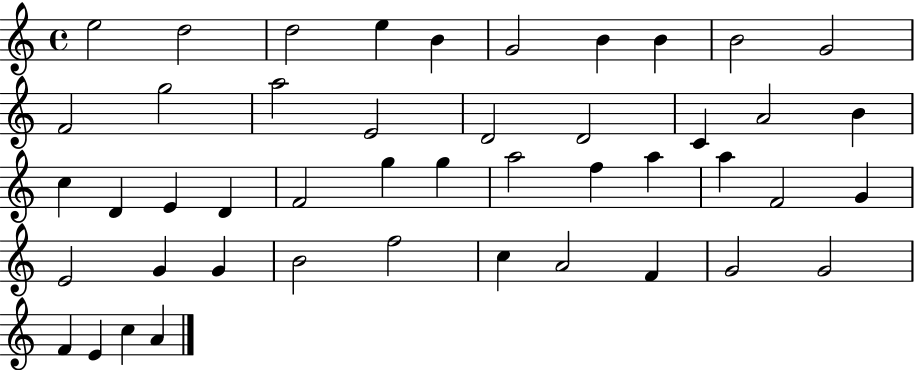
E5/h D5/h D5/h E5/q B4/q G4/h B4/q B4/q B4/h G4/h F4/h G5/h A5/h E4/h D4/h D4/h C4/q A4/h B4/q C5/q D4/q E4/q D4/q F4/h G5/q G5/q A5/h F5/q A5/q A5/q F4/h G4/q E4/h G4/q G4/q B4/h F5/h C5/q A4/h F4/q G4/h G4/h F4/q E4/q C5/q A4/q